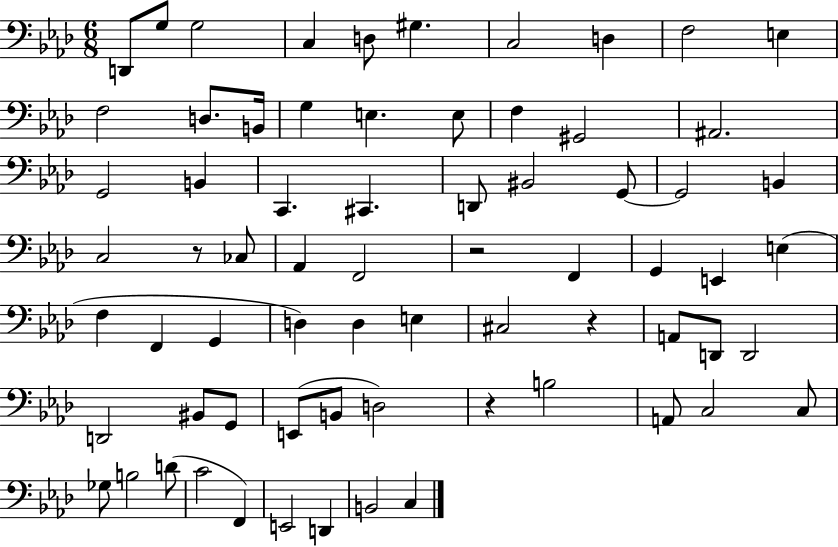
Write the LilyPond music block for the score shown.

{
  \clef bass
  \numericTimeSignature
  \time 6/8
  \key aes \major
  d,8 g8 g2 | c4 d8 gis4. | c2 d4 | f2 e4 | \break f2 d8. b,16 | g4 e4. e8 | f4 gis,2 | ais,2. | \break g,2 b,4 | c,4. cis,4. | d,8 bis,2 g,8~ | g,2 b,4 | \break c2 r8 ces8 | aes,4 f,2 | r2 f,4 | g,4 e,4 e4( | \break f4 f,4 g,4 | d4) d4 e4 | cis2 r4 | a,8 d,8 d,2 | \break d,2 bis,8 g,8 | e,8( b,8 d2) | r4 b2 | a,8 c2 c8 | \break ges8 b2 d'8( | c'2 f,4) | e,2 d,4 | b,2 c4 | \break \bar "|."
}